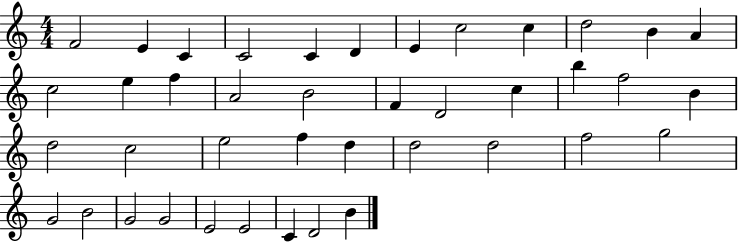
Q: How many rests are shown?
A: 0